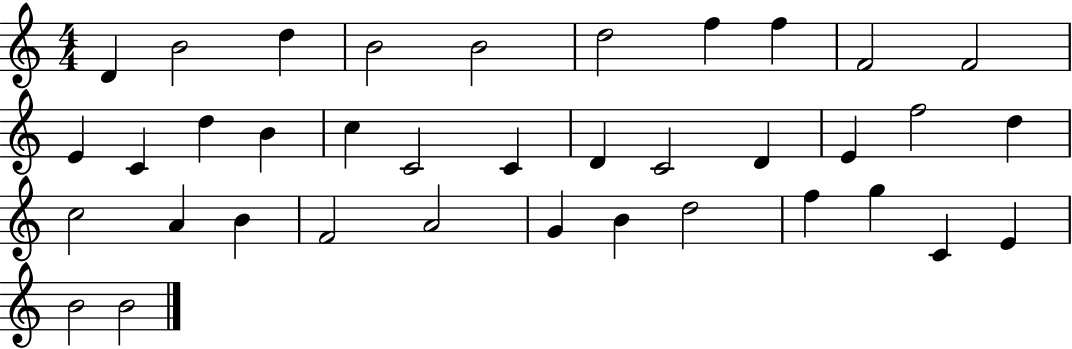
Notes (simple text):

D4/q B4/h D5/q B4/h B4/h D5/h F5/q F5/q F4/h F4/h E4/q C4/q D5/q B4/q C5/q C4/h C4/q D4/q C4/h D4/q E4/q F5/h D5/q C5/h A4/q B4/q F4/h A4/h G4/q B4/q D5/h F5/q G5/q C4/q E4/q B4/h B4/h